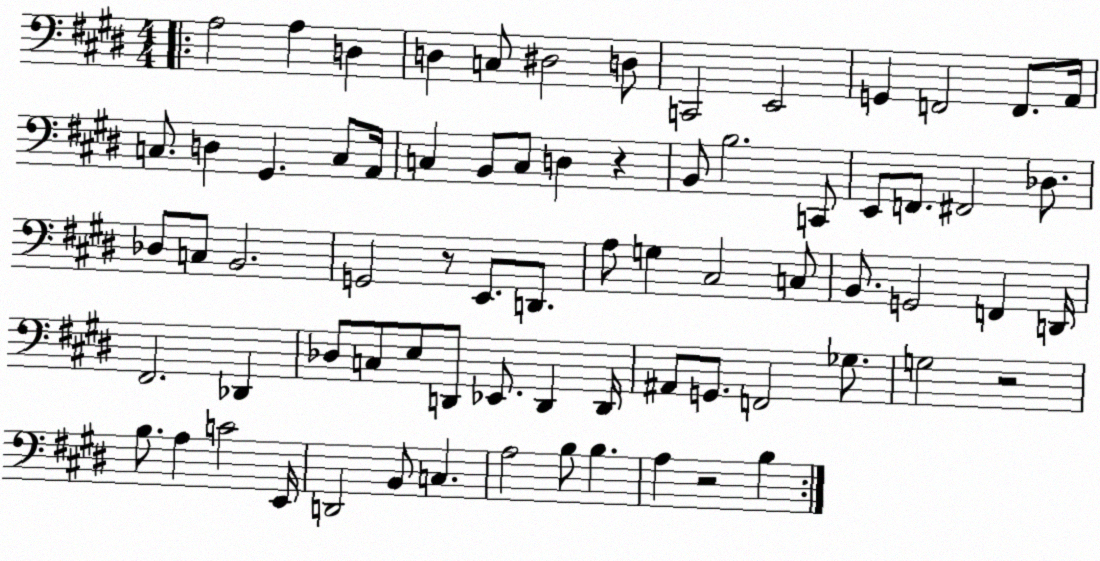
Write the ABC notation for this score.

X:1
T:
M:4/4
L:1/8
K:E clef=bass
|: A,4 A,2 =D,2 | =D,2 =C, ^D,4 =D, | =C,,4 E,,4 | =G,,2 =F,,4 =F,,3/2 A,,/2 |
=C,3/2 =D,2 G,,3 =C, A,,/2 | =C,2 B,, =C, =D,2 z2 | B,, B,6 =C,, | E,, =F,,3/2 ^F,,4 _D,3/2 |
_D, =C, B,,6 | =G,,4 z E,,3/2 =D,,3/2 | A, =G,2 C,4 =C, | B,,3/2 =G,,4 =F,,2 =D,,/2 |
F,,6 _D,,2 | _D, =C, E, =D,, _E,,3/2 =D,,2 =D,,/2 | ^A,, =G,,3/2 =F,,4 _G,3/2 | =G,4 z4 |
B,3/2 A,2 =C4 E,,/2 | =D,,4 B,, =C,3 | A,4 B, B,3 | A,2 z4 B,2 :|